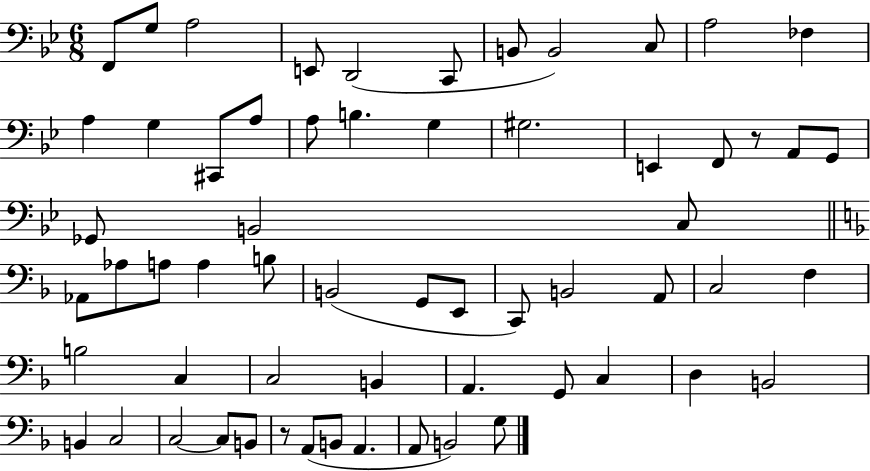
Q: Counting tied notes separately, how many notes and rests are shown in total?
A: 61